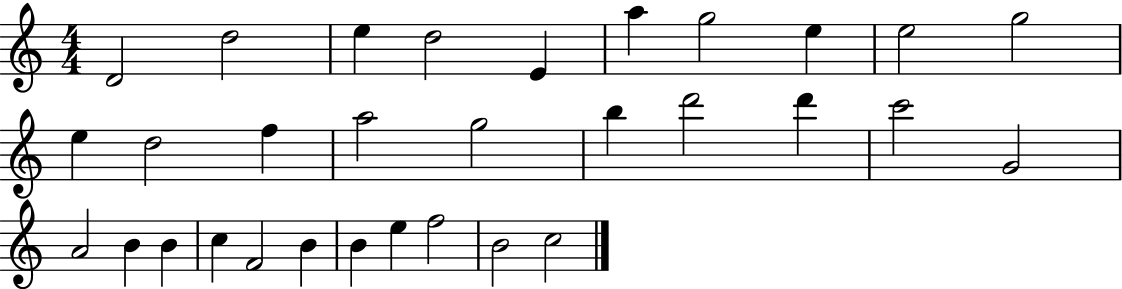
D4/h D5/h E5/q D5/h E4/q A5/q G5/h E5/q E5/h G5/h E5/q D5/h F5/q A5/h G5/h B5/q D6/h D6/q C6/h G4/h A4/h B4/q B4/q C5/q F4/h B4/q B4/q E5/q F5/h B4/h C5/h